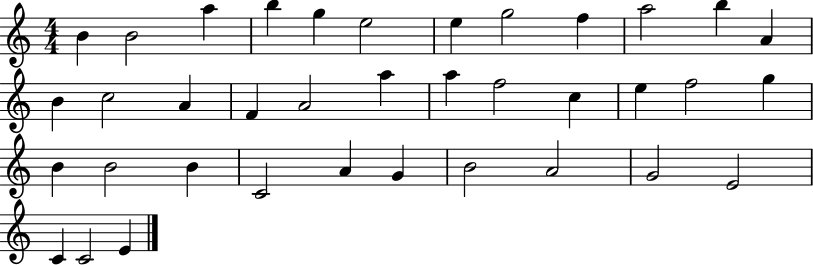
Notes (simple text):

B4/q B4/h A5/q B5/q G5/q E5/h E5/q G5/h F5/q A5/h B5/q A4/q B4/q C5/h A4/q F4/q A4/h A5/q A5/q F5/h C5/q E5/q F5/h G5/q B4/q B4/h B4/q C4/h A4/q G4/q B4/h A4/h G4/h E4/h C4/q C4/h E4/q